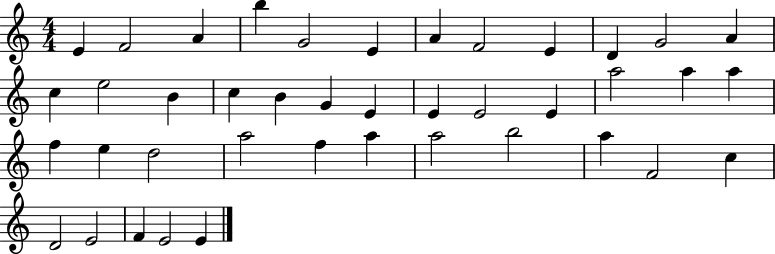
E4/q F4/h A4/q B5/q G4/h E4/q A4/q F4/h E4/q D4/q G4/h A4/q C5/q E5/h B4/q C5/q B4/q G4/q E4/q E4/q E4/h E4/q A5/h A5/q A5/q F5/q E5/q D5/h A5/h F5/q A5/q A5/h B5/h A5/q F4/h C5/q D4/h E4/h F4/q E4/h E4/q